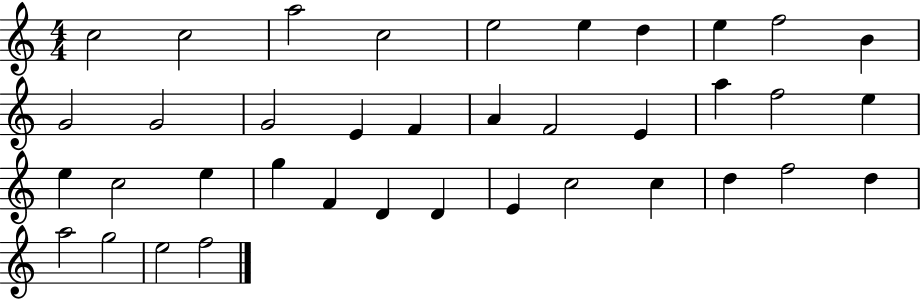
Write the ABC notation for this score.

X:1
T:
M:4/4
L:1/8
K:C
c4 c4 | a4 c4 | e4 e2 d2 | e2 f4 B2 |
G4 G4 | G4 E2 F2 | A2 F4 E2 | a2 f4 e2 |
e2 c4 e2 | g2 F2 D2 D2 | E2 c4 c2 | d2 f4 d2 |
a4 g4 | e4 f4 |]